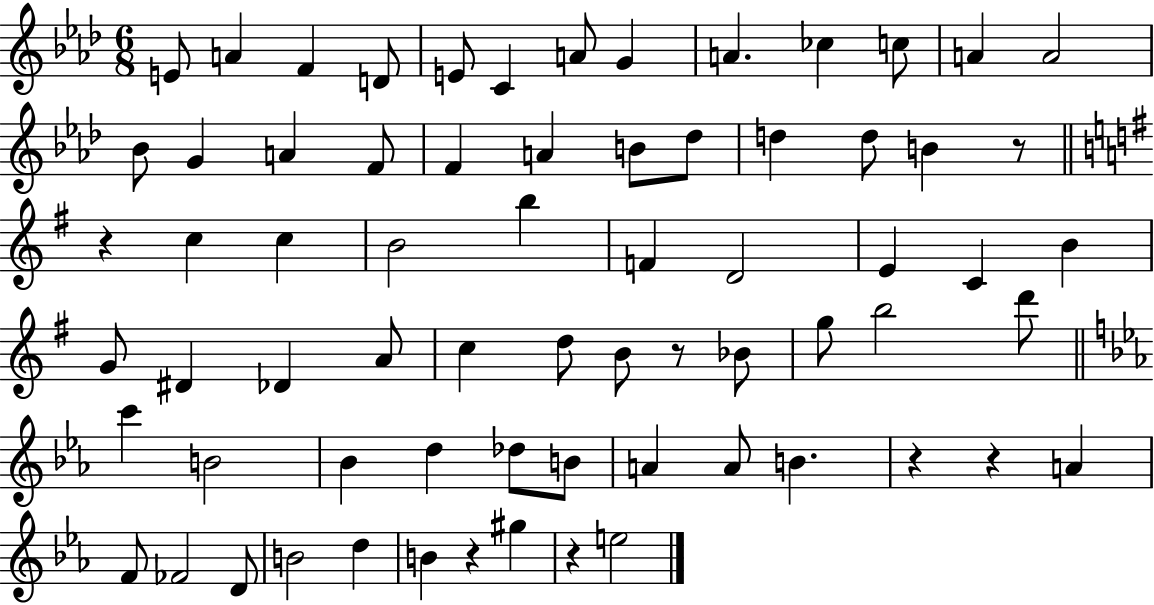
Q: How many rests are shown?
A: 7